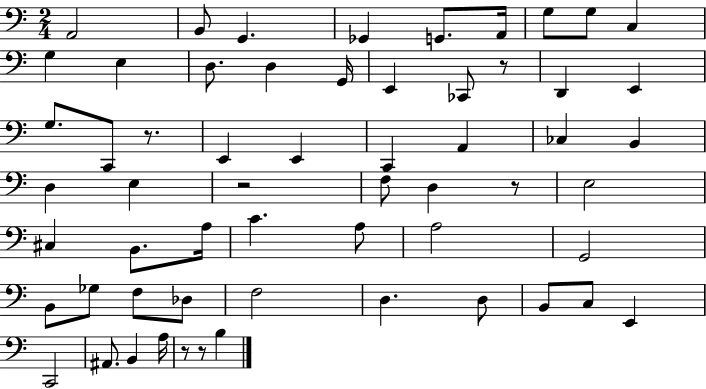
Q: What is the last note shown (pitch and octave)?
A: B3